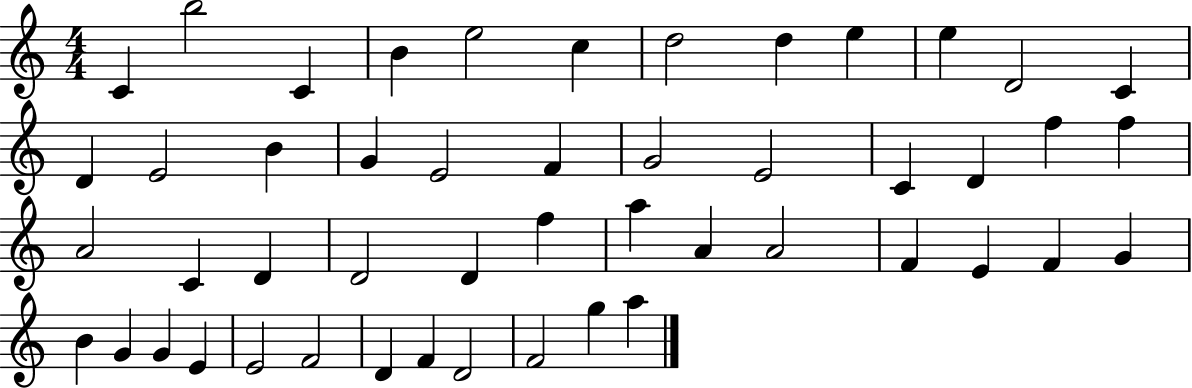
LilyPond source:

{
  \clef treble
  \numericTimeSignature
  \time 4/4
  \key c \major
  c'4 b''2 c'4 | b'4 e''2 c''4 | d''2 d''4 e''4 | e''4 d'2 c'4 | \break d'4 e'2 b'4 | g'4 e'2 f'4 | g'2 e'2 | c'4 d'4 f''4 f''4 | \break a'2 c'4 d'4 | d'2 d'4 f''4 | a''4 a'4 a'2 | f'4 e'4 f'4 g'4 | \break b'4 g'4 g'4 e'4 | e'2 f'2 | d'4 f'4 d'2 | f'2 g''4 a''4 | \break \bar "|."
}